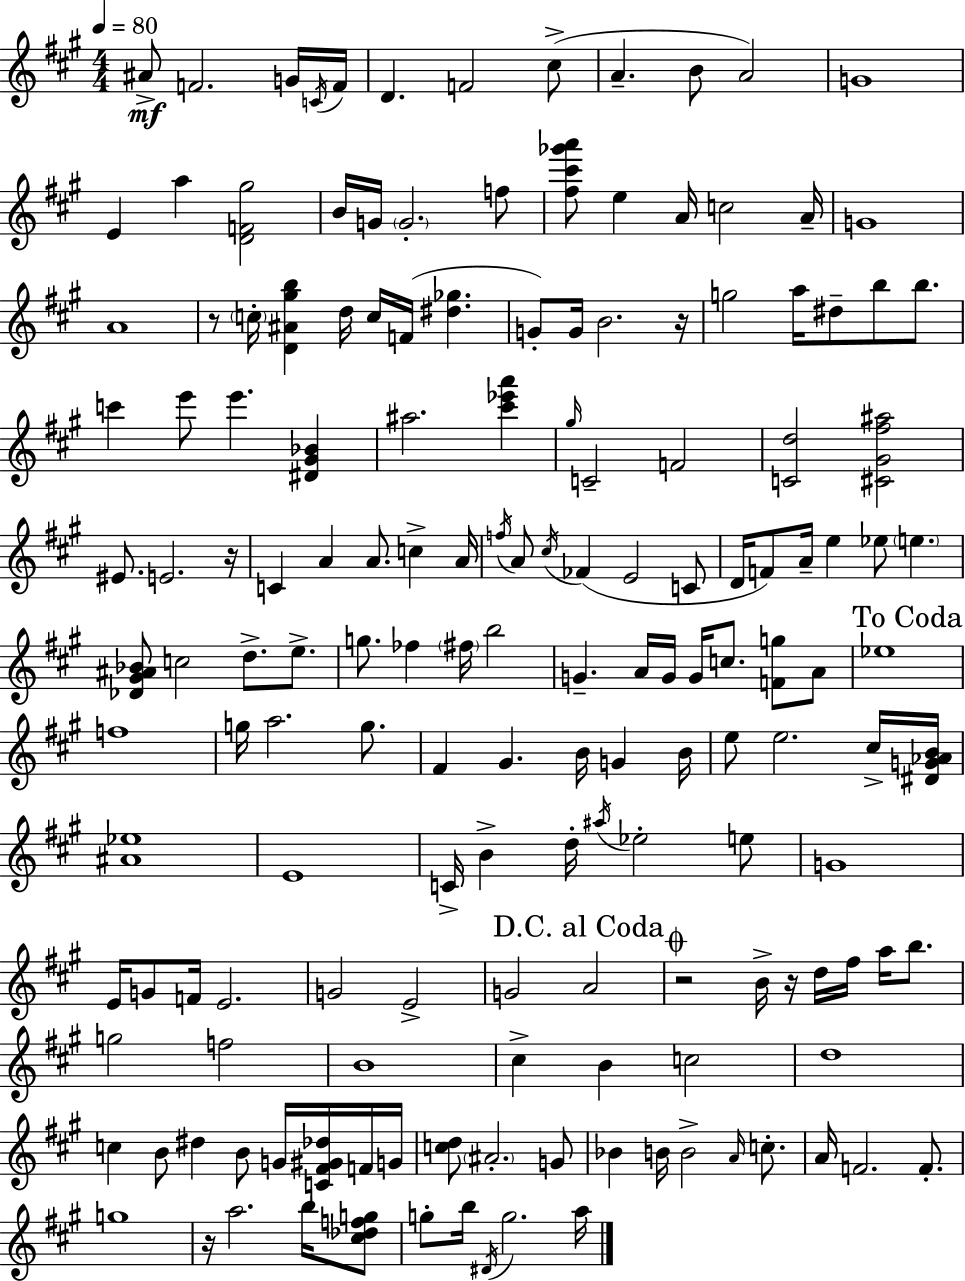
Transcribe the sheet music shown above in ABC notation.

X:1
T:
M:4/4
L:1/8
Q:1/4=80
K:A
!mf!!accent!^A =F6 =G/2 {/=C/2} =F/2 | D3 =F4 (!accent!c | !tenuto!A3 B A4) | =G8 |
E2 a2 [D=Fg]4 | B/2 =G/2 .=G6 =f | [fc'_g'a'] e2 A/2 =c4 !tenuto!A/2 | =G8 |
A8 | z .=c/2 [D^Agb]2 d/2 =c/2 (=F/2 [^d_g]3 | .=G) =G/2 B6 z/2 | =g4 a/2 !tenuto!^d b b3/2 |
=c'2 e' e'3 [^DG_B]2 | ^a6 [c'_e'=a']2 | {g/2} !tenuto!=C4 =F4 | [=Cd]4 [^CGf^a]4 |
^E3/2 =E6 z/2 | =C2 A2 A3/2 !accent!=c2 A/2 | {/=f/2} A {/c/2} (_F2 E4 =C | D/2 =F) !tenuto!A/2 e2 _e =e3 |
[_DG^A_B] =c4 !accent!=d3/2 !accent!e3/2 | =g3/2 _f2 ^f/2 b4 | !tenuto!=G3 A/2 =G/2 =G/2 =c3/2 [=F=g] A | _e8 "^To Coda"|
=f8 | =g/2 a6 =g3/2 | F2 G3 B/2 =G2 B/2 | e e6 !accent!c/2 [^D=G_AB]/2 |
[^A_e]8 | E8 | !accent!=C/2 !accent!B2 .d/2 {/^a/2} ._e4 =e | =G8 |
E/2 =G =F/2 E6 | =G4 !accent!E4 | =G4 A4 "^D.C. al Coda"| !coda!z4 !accent!B/2 z/2 d/2 f/2 a/2 b3/2 |
=g4 =f4 | B8 | !accent!c2 B2 =c4 | d8 |
=c2 B ^d2 B =G/2 [=CF^G_d]/2 =F/2 =G/2 | [=cd] .^A6 =G | _B2 =B/2 !accent!=B4 {A/2} .=c3/2 | A/2 =F6 .=F3/2 |
=g8 | z/2 a6 b/2 [c_d=f=g] | .=g b/2 {/^D/2} =g6 a/2 |]